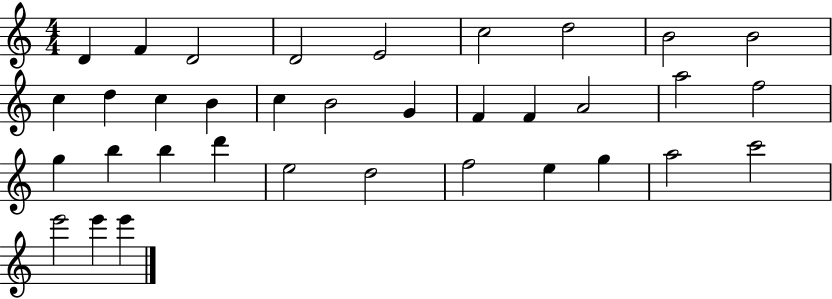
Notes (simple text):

D4/q F4/q D4/h D4/h E4/h C5/h D5/h B4/h B4/h C5/q D5/q C5/q B4/q C5/q B4/h G4/q F4/q F4/q A4/h A5/h F5/h G5/q B5/q B5/q D6/q E5/h D5/h F5/h E5/q G5/q A5/h C6/h E6/h E6/q E6/q